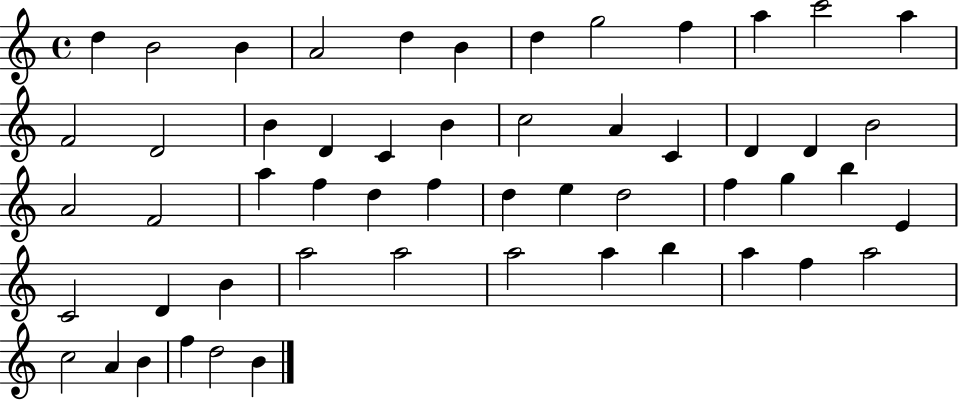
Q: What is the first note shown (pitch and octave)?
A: D5